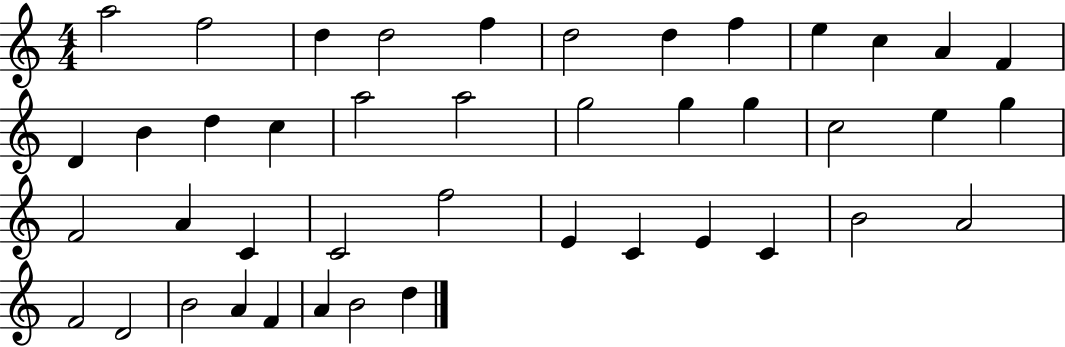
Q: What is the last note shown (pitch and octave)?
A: D5